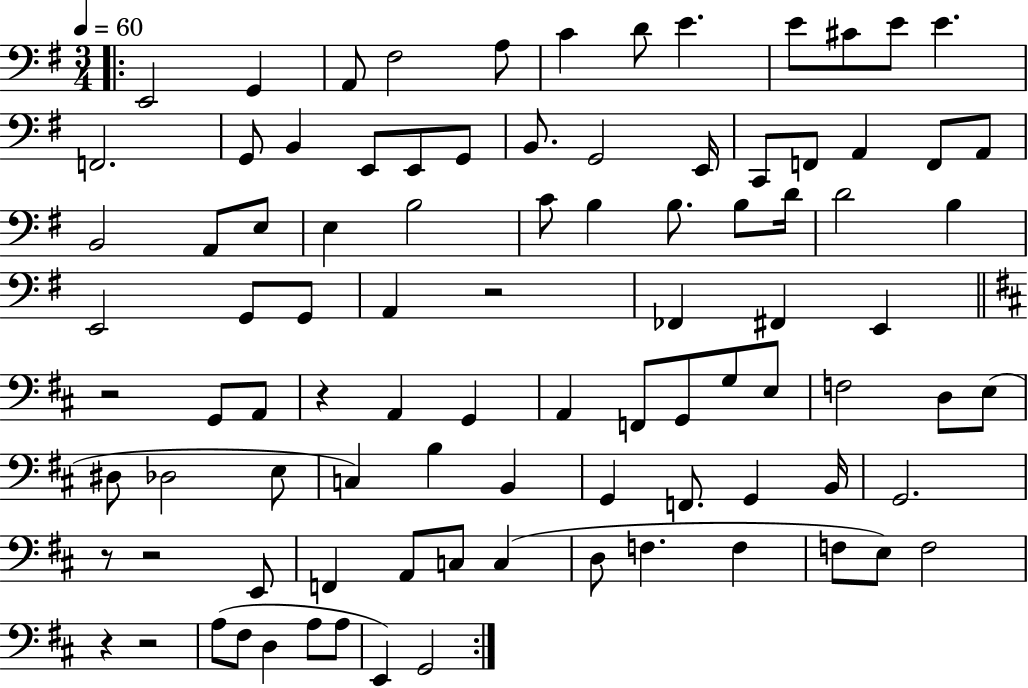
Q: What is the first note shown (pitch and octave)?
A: E2